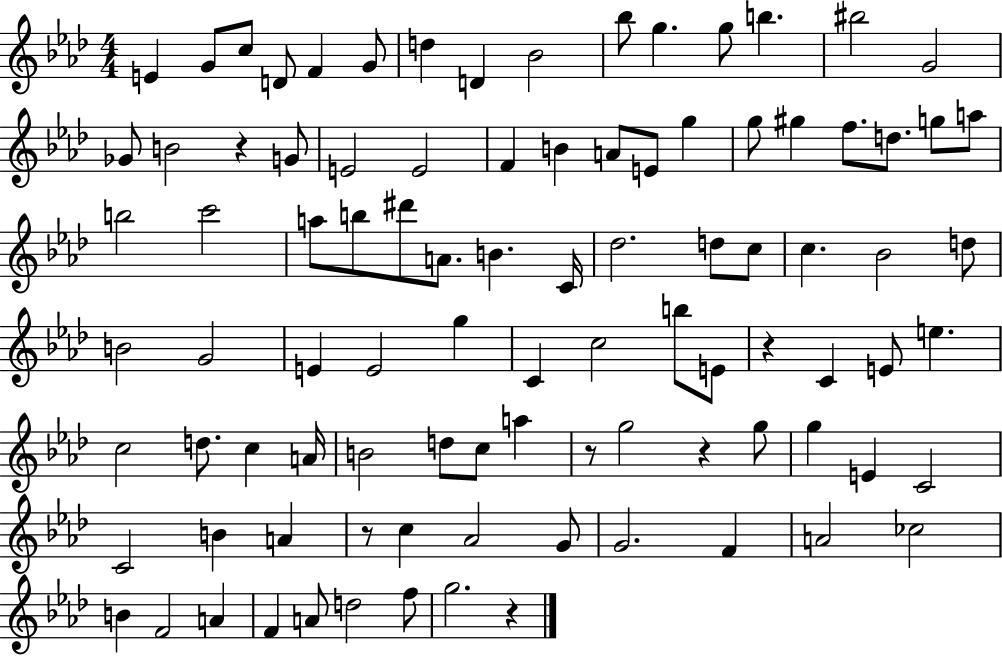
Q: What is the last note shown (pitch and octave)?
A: G5